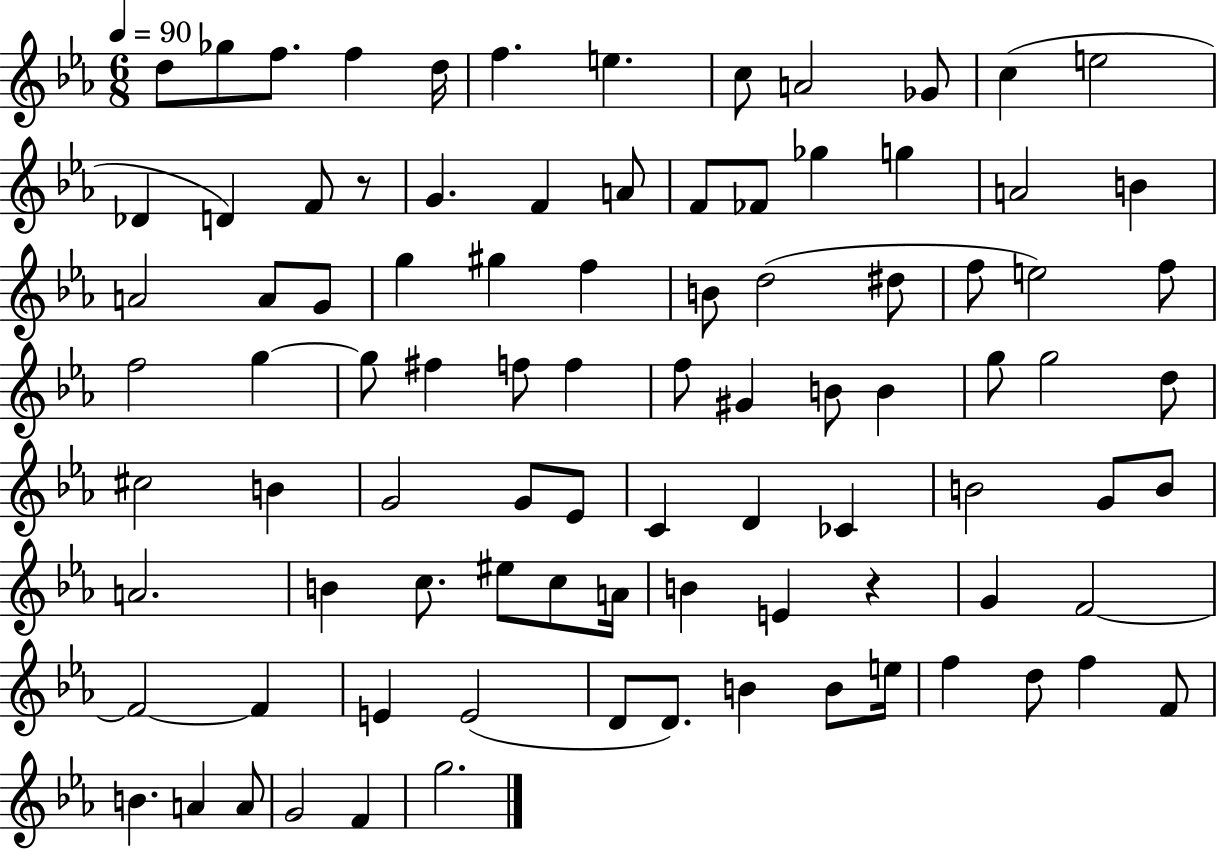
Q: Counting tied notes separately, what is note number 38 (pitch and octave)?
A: G5